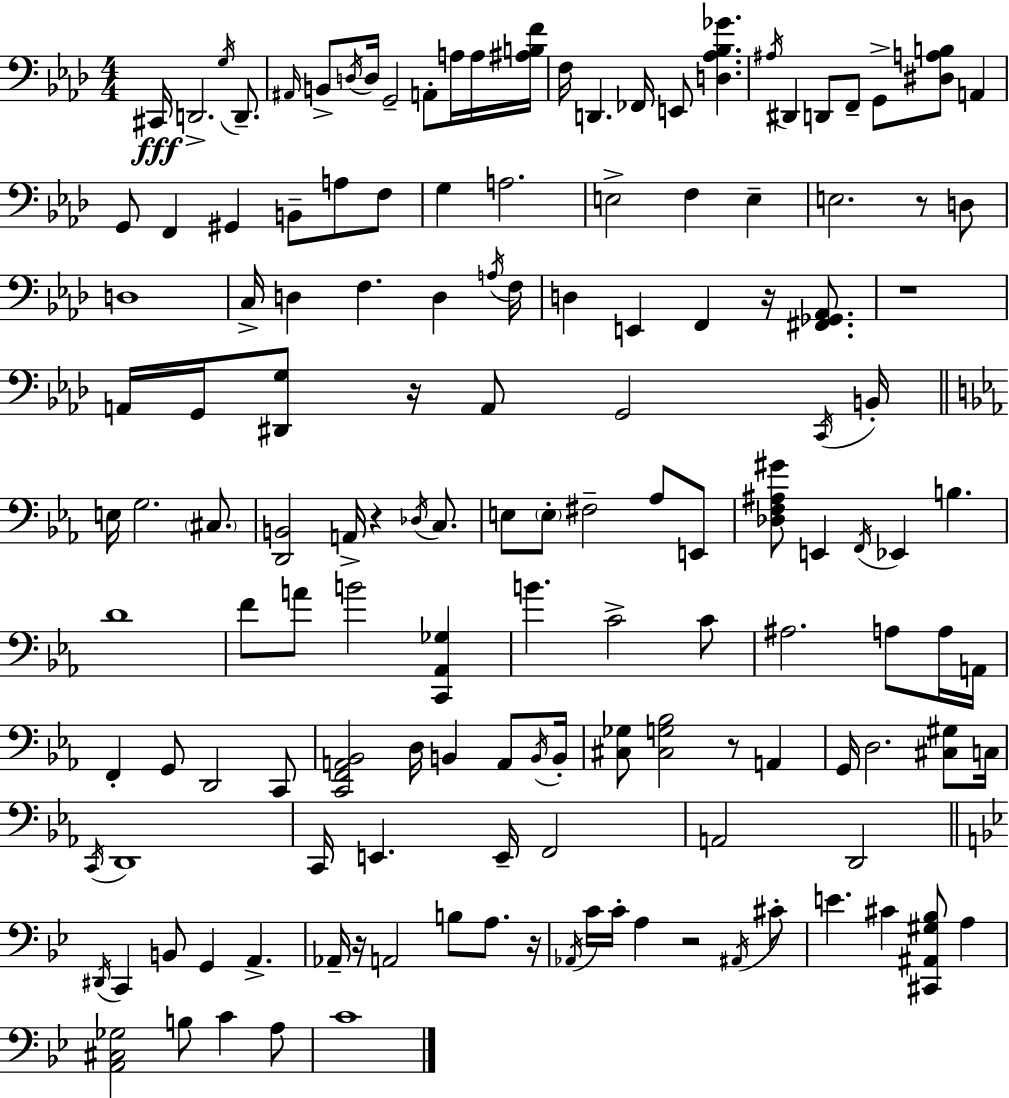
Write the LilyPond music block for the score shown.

{
  \clef bass
  \numericTimeSignature
  \time 4/4
  \key aes \major
  cis,16\fff d,2.-> \acciaccatura { g16 } d,8.-- | \grace { ais,16 } b,8-> \acciaccatura { d16 } d16 g,2-- a,8-. a16 a16 <ais b f'>16 | f16 d,4. fes,16 e,8 <d aes bes ges'>4. | \acciaccatura { ais16 } dis,4 d,8 f,8-- g,8-> <dis a b>8 a,4 | \break g,8 f,4 gis,4 b,8-- a8 f8 | g4 a2. | e2-> f4 e4-- | e2. r8 d8 | \break d1 | c16-> d4 f4. d4 \acciaccatura { a16 } f16 | d4 e,4 f,4 r16 <fis, ges, aes,>8. | r1 | \break a,16 g,16 <dis, g>8 r16 a,8 g,2 \acciaccatura { c,16 } b,16-. | \bar "||" \break \key c \minor e16 g2. \parenthesize cis8. | <d, b,>2 a,16-> r4 \acciaccatura { des16 } c8. | e8 \parenthesize e8-. fis2-- aes8 e,8 | <des f ais gis'>8 e,4 \acciaccatura { f,16 } ees,4 b4. | \break d'1 | f'8 a'8 b'2 <c, aes, ges>4 | b'4. c'2-> c'8 | ais2. a8 a16 a,16 | \break f,4-. g,8 d,2 c,8 | <c, f, a, bes,>2 d16 b,4 a,8 \acciaccatura { b,16 } b,16-. | <cis ges>8 <cis g bes>2 r8 a,4 | g,16 d2. <cis gis>8 c16 | \break \acciaccatura { c,16 } d,1 | c,16 e,4. e,16-- f,2 | a,2 d,2 | \bar "||" \break \key bes \major \acciaccatura { dis,16 } c,4 b,8 g,4 a,4.-> | aes,16-- r16 a,2 b8 a8. r16 | \acciaccatura { aes,16 } c'16 c'16-. a4 r2 \acciaccatura { ais,16 } cis'8-. | e'4. cis'4 <cis, ais, gis bes>8 a4 | \break <a, cis ges>2 b8 c'4 a8 | c'1 | \bar "|."
}